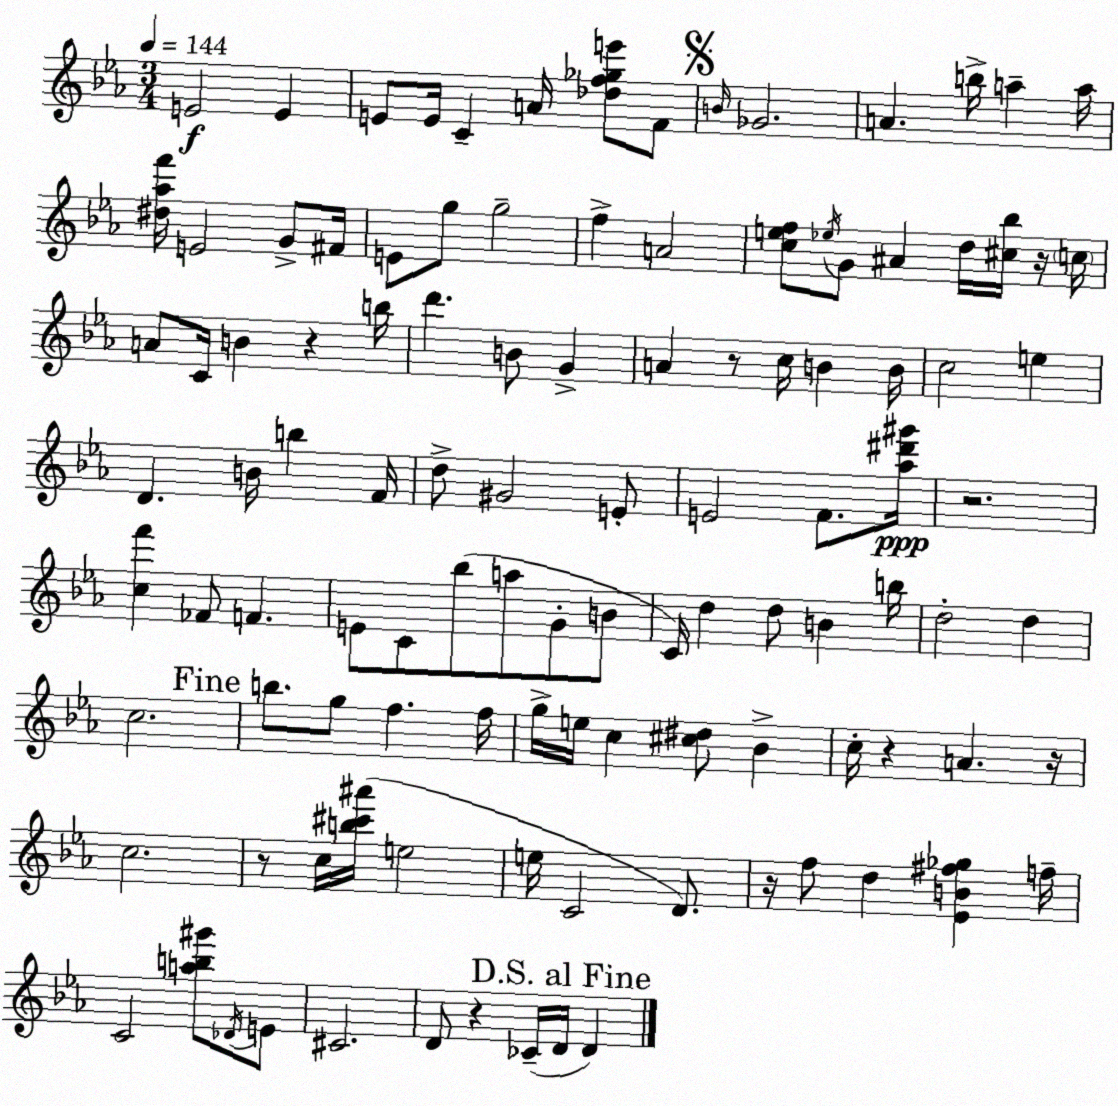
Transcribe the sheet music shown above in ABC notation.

X:1
T:
M:3/4
L:1/8
Q:1/4=144
K:Eb
!f!=E4 =E2 | =E =E/2 !tenuto!C2 =A/2 [_df_g=e'] F !segno!| {=B/2} _G6 | =A3 !accent!=b/2 !tenuto!=a2 =a/2 |
[^daf']/2 =E4 !accent!G ^F/2 | =E g !tenuto!g4 | !accent!f2 =A4 | [c=ef] {/_e/2} G ^A2 d/2 [^cb]/2 z/2 =c/2 |
=A C/2 =B2 z2 =b/2 | d'3 =B !accent!G2 | =A2 z c/2 =B2 =B/2 | c4 =e2 |
D3 =B/2 =b2 F/2 | !accent!d ^G4 .=E | =E4 F3/2 !ppp![a^d'^g']/2 | z6 |
[cf']2 _F =F3 | =E C (b =a .G =B | C/2) d2 d =B2 =b/2 | .d4 d2 |
c6 "^Fine"| =b3/2 g f3 f/2 | !accent!g/2 =e/2 c2 [^c^d] !accent!B2 | .c/2 z2 =A3 z/2 |
c6 | z c/2 ([=b^c'^a']/2 =e4 | =e/2 C4 D3/2) | z/2 f d2 [E=B^f_g]2 !tenuto!=f/2 |
C4 [=a=b^g'] {/_D/2} =E | ^C6 | D z2 (!tenuto!_C/2 D/2 D2) "^D.S. al Fine"|]